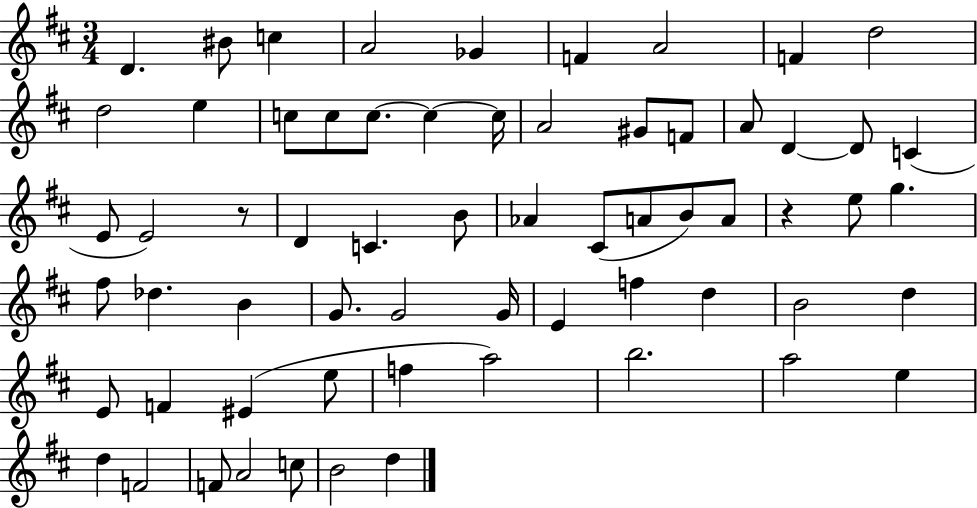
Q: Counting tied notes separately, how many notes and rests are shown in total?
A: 64